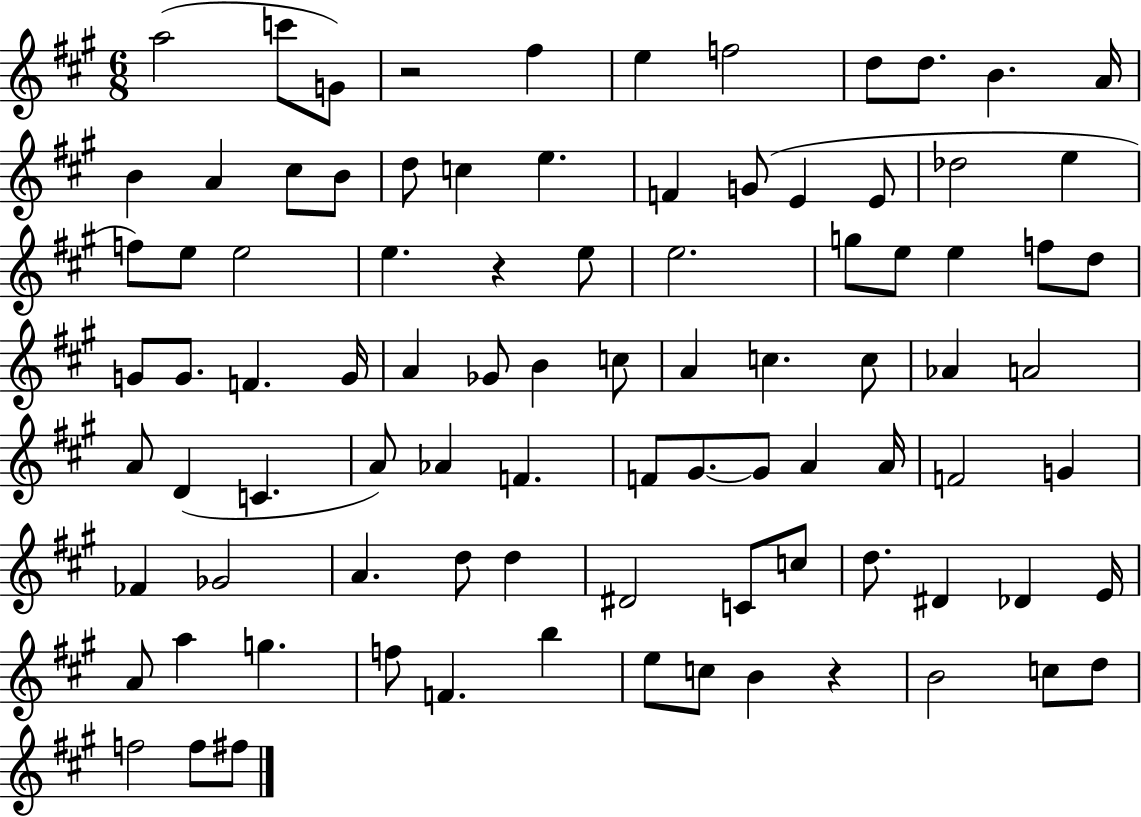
A5/h C6/e G4/e R/h F#5/q E5/q F5/h D5/e D5/e. B4/q. A4/s B4/q A4/q C#5/e B4/e D5/e C5/q E5/q. F4/q G4/e E4/q E4/e Db5/h E5/q F5/e E5/e E5/h E5/q. R/q E5/e E5/h. G5/e E5/e E5/q F5/e D5/e G4/e G4/e. F4/q. G4/s A4/q Gb4/e B4/q C5/e A4/q C5/q. C5/e Ab4/q A4/h A4/e D4/q C4/q. A4/e Ab4/q F4/q. F4/e G#4/e. G#4/e A4/q A4/s F4/h G4/q Fb4/q Gb4/h A4/q. D5/e D5/q D#4/h C4/e C5/e D5/e. D#4/q Db4/q E4/s A4/e A5/q G5/q. F5/e F4/q. B5/q E5/e C5/e B4/q R/q B4/h C5/e D5/e F5/h F5/e F#5/e